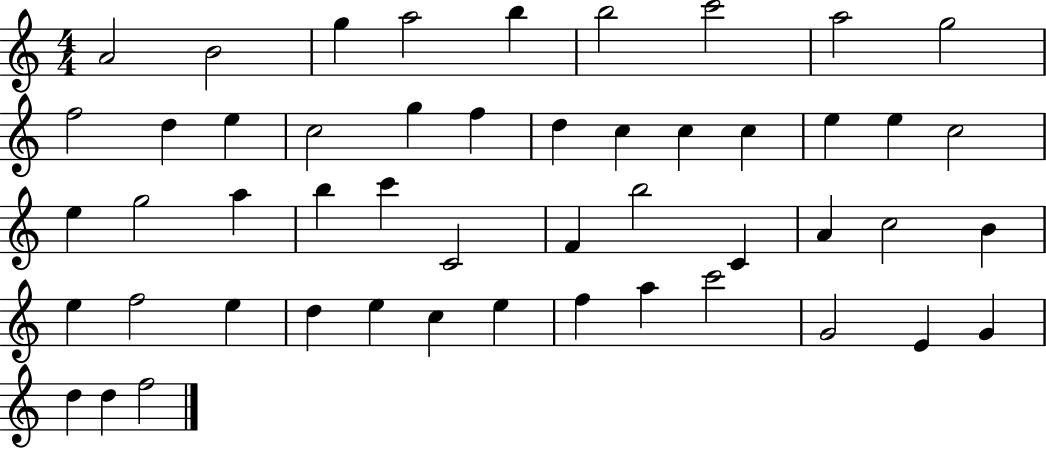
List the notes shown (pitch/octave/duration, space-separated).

A4/h B4/h G5/q A5/h B5/q B5/h C6/h A5/h G5/h F5/h D5/q E5/q C5/h G5/q F5/q D5/q C5/q C5/q C5/q E5/q E5/q C5/h E5/q G5/h A5/q B5/q C6/q C4/h F4/q B5/h C4/q A4/q C5/h B4/q E5/q F5/h E5/q D5/q E5/q C5/q E5/q F5/q A5/q C6/h G4/h E4/q G4/q D5/q D5/q F5/h